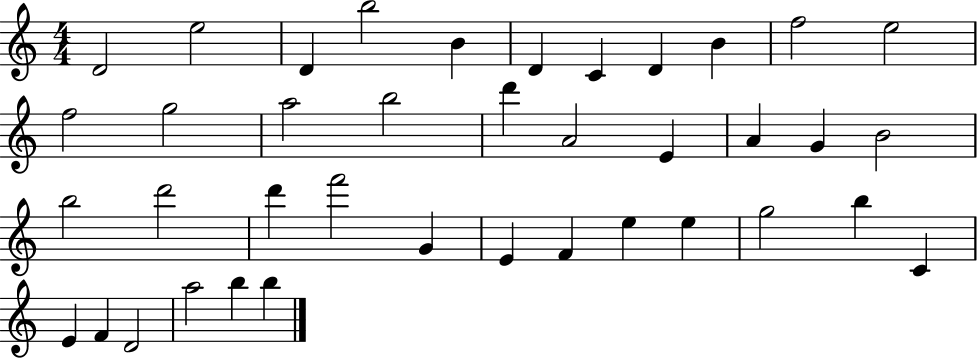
X:1
T:
M:4/4
L:1/8
K:C
D4 e4 | D2 b4 B2 | D2 C2 D2 B2 | f4 e4 |
f4 g4 | a4 b4 | d'2 A4 E2 | A2 G2 B4 |
b4 d'4 | d'2 f'4 G2 | E2 F2 e2 e2 | g4 b2 C2 |
E2 F2 D4 | a4 b2 b2 |]